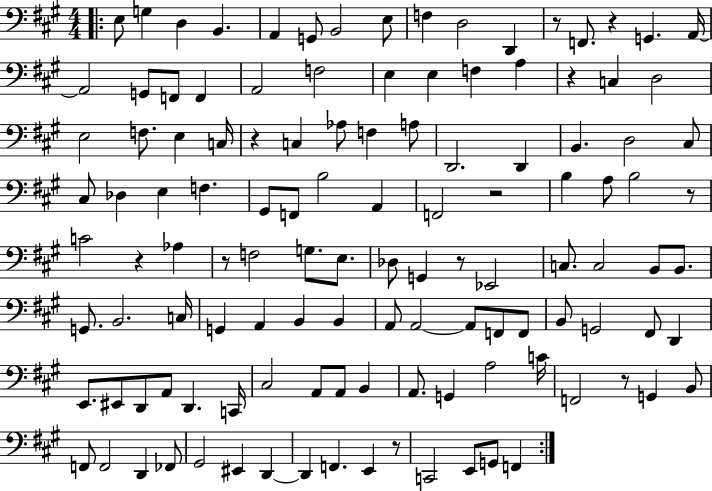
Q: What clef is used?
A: bass